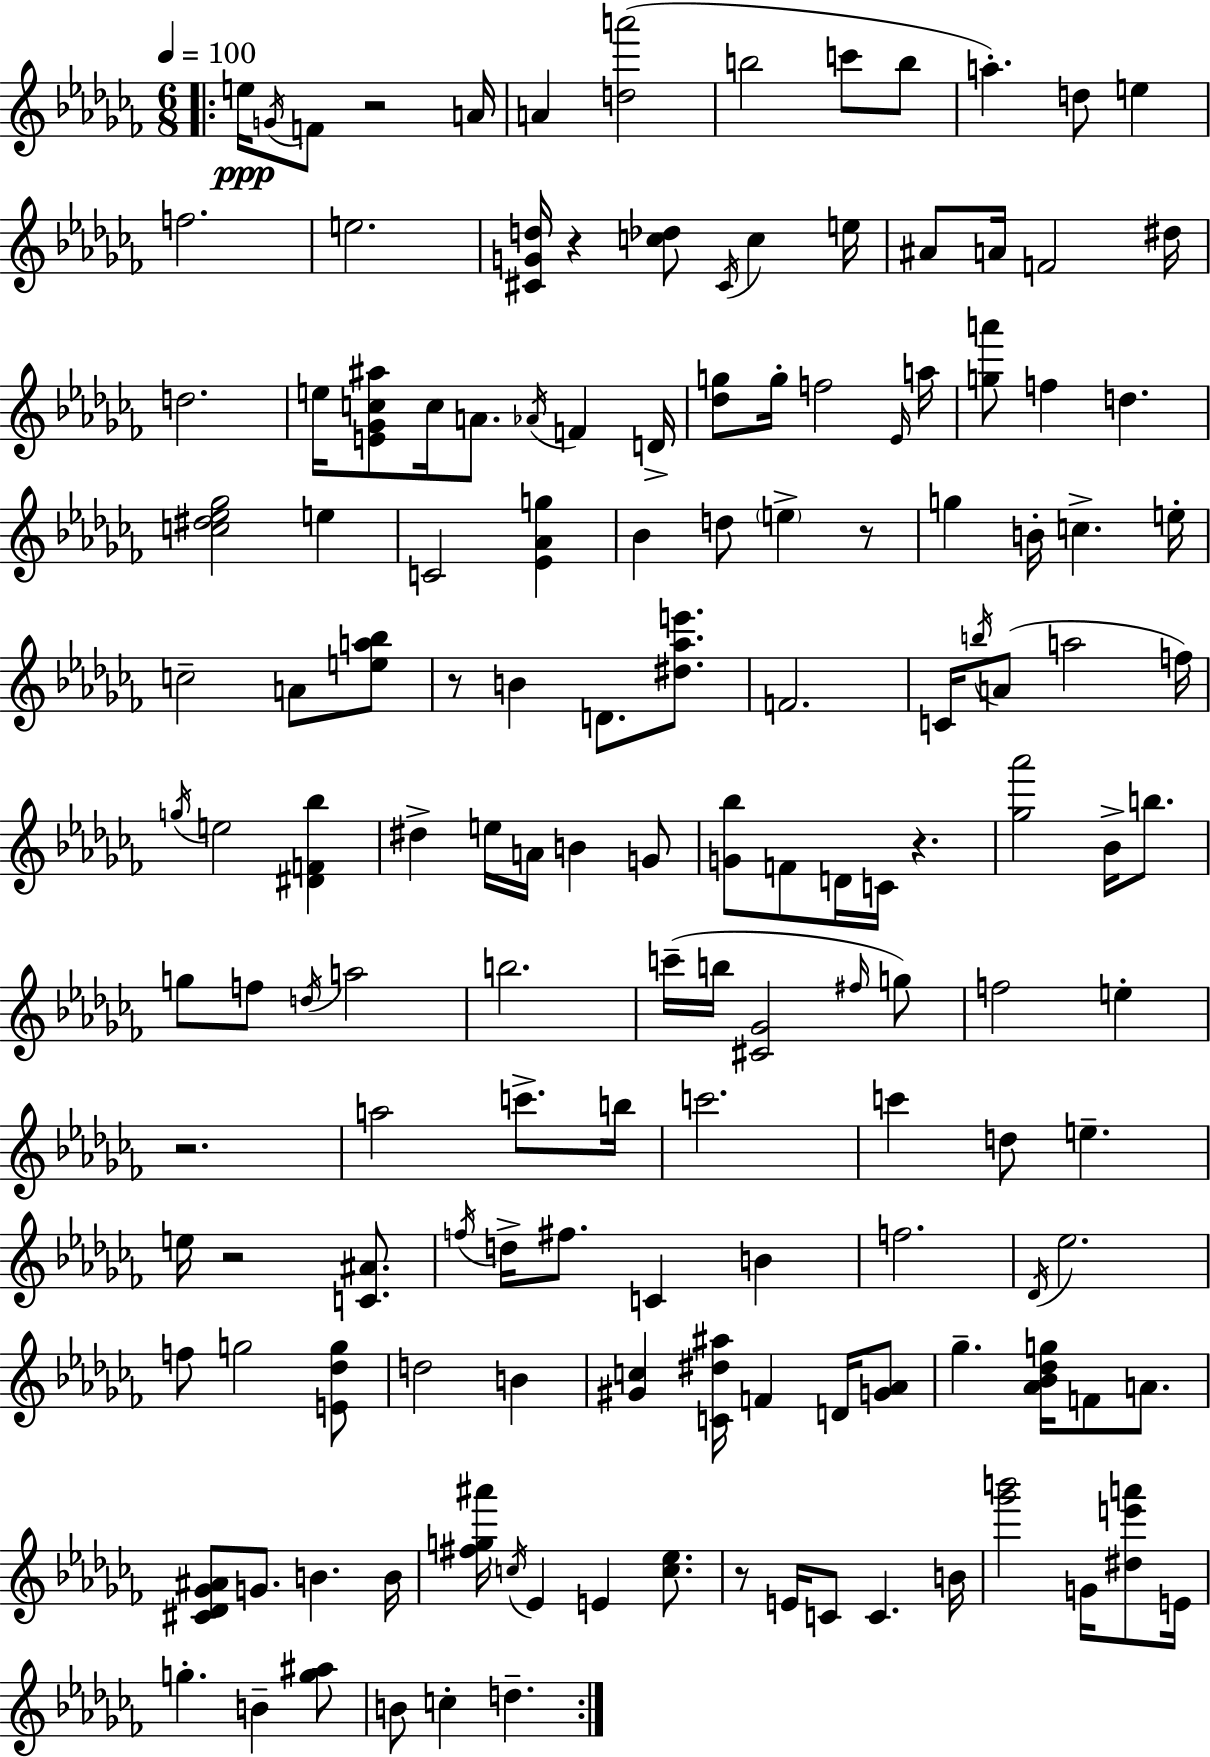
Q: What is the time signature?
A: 6/8